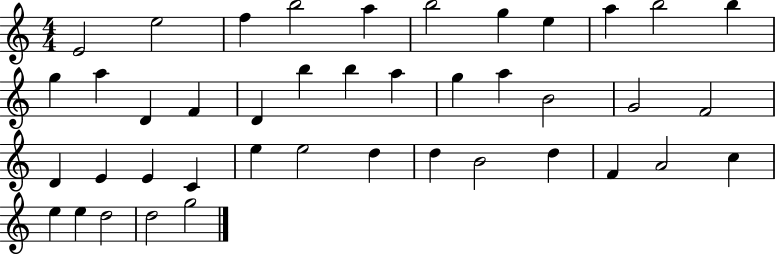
{
  \clef treble
  \numericTimeSignature
  \time 4/4
  \key c \major
  e'2 e''2 | f''4 b''2 a''4 | b''2 g''4 e''4 | a''4 b''2 b''4 | \break g''4 a''4 d'4 f'4 | d'4 b''4 b''4 a''4 | g''4 a''4 b'2 | g'2 f'2 | \break d'4 e'4 e'4 c'4 | e''4 e''2 d''4 | d''4 b'2 d''4 | f'4 a'2 c''4 | \break e''4 e''4 d''2 | d''2 g''2 | \bar "|."
}